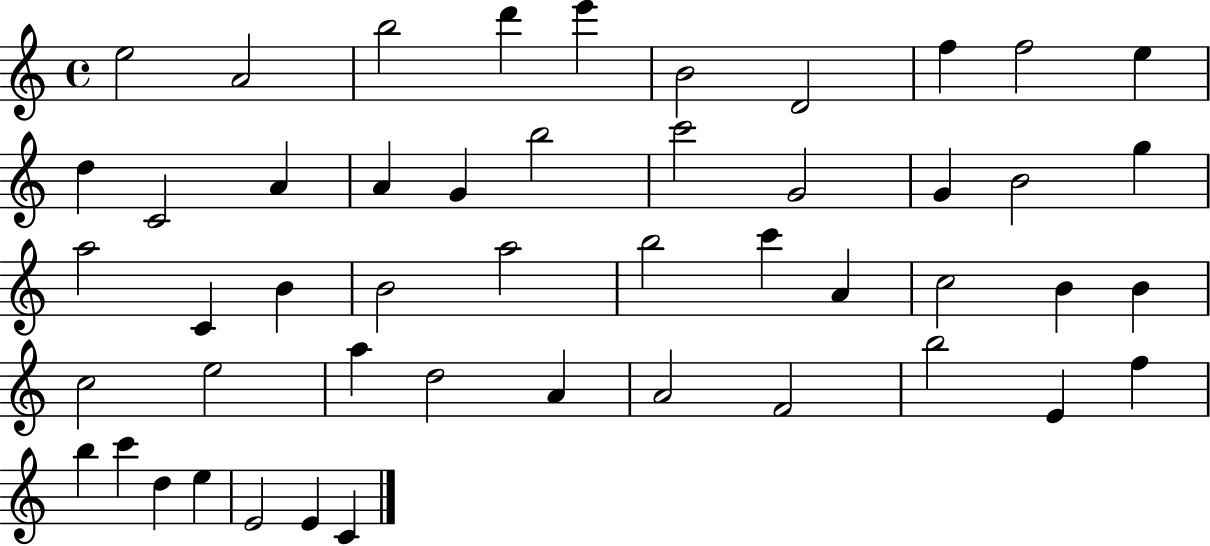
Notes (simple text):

E5/h A4/h B5/h D6/q E6/q B4/h D4/h F5/q F5/h E5/q D5/q C4/h A4/q A4/q G4/q B5/h C6/h G4/h G4/q B4/h G5/q A5/h C4/q B4/q B4/h A5/h B5/h C6/q A4/q C5/h B4/q B4/q C5/h E5/h A5/q D5/h A4/q A4/h F4/h B5/h E4/q F5/q B5/q C6/q D5/q E5/q E4/h E4/q C4/q